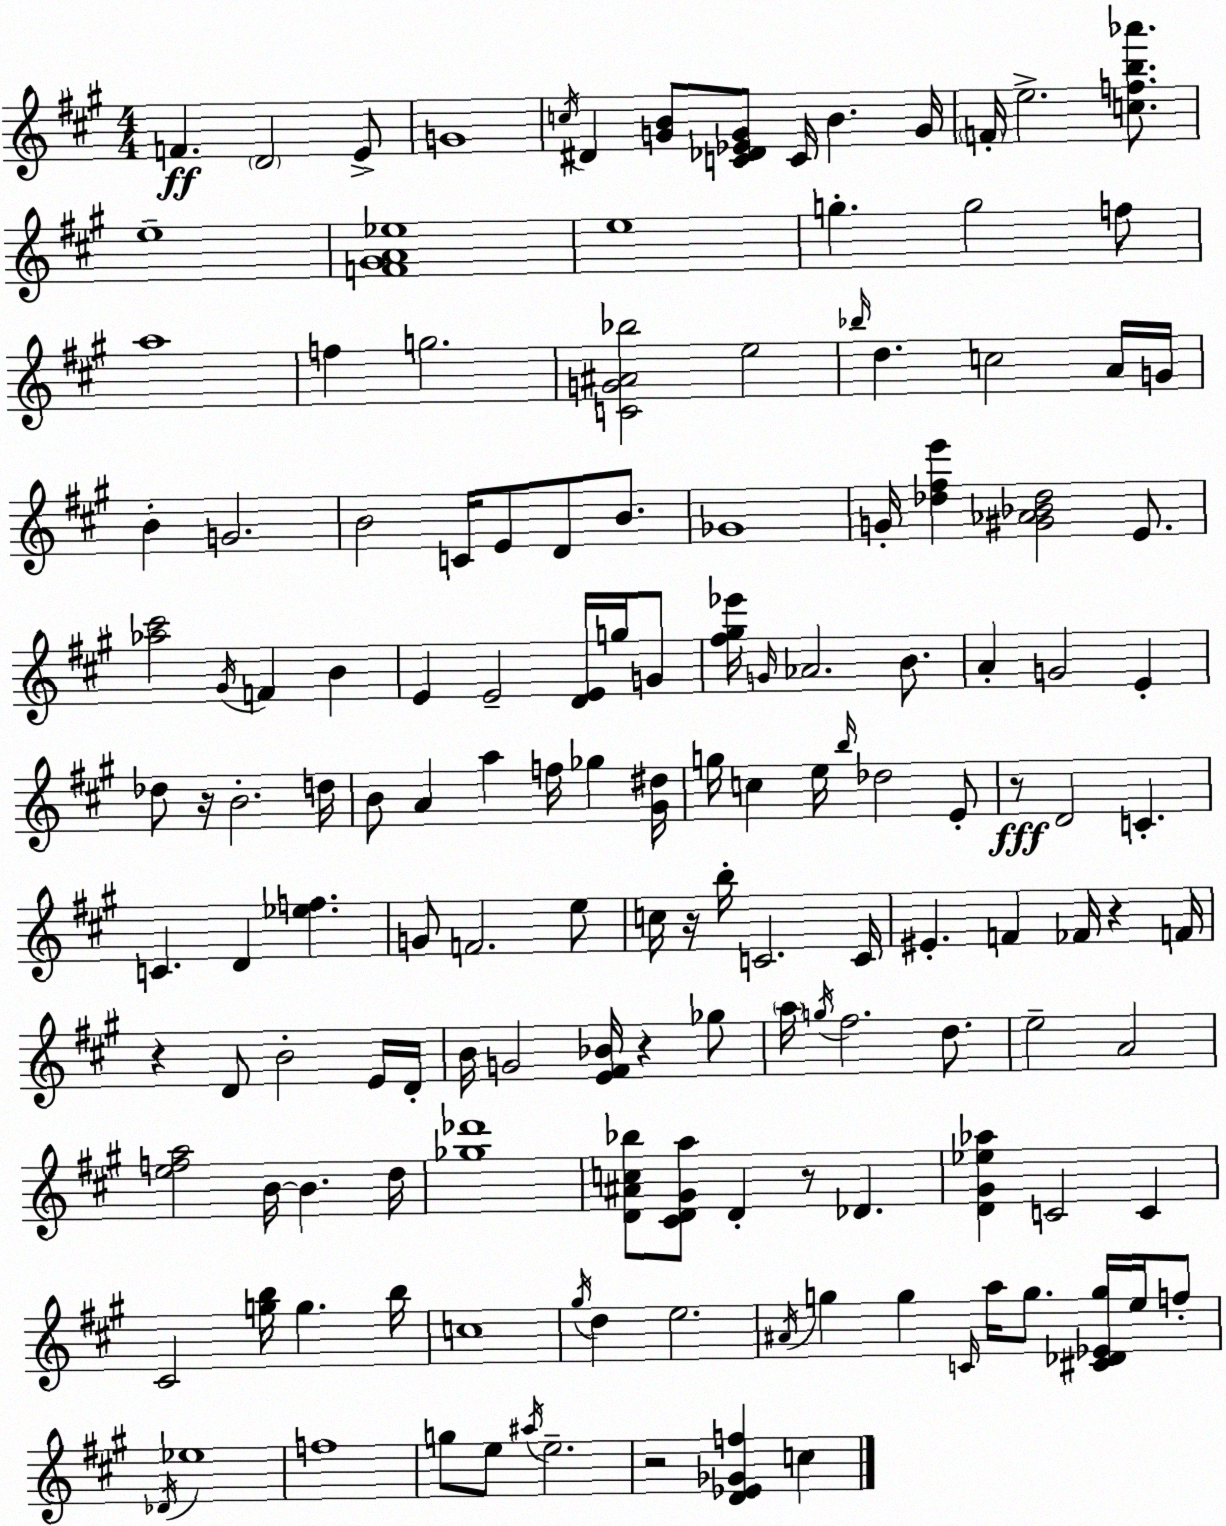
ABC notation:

X:1
T:
M:4/4
L:1/8
K:A
!ff!=F3 D4 !accent!E | =G8 | {/=c/2} ^D2 [=GB] [=C_D_E=G] =C/2 B3 =G/2 | .=F/2 !accent!e6 [=c=fb_a']3/2 |
!tenuto!e8 | [=FGA_e]8 | e8 | .=g3 =g4 =f |
a8 | =f2 =g6 | [=C=G^A_b]4 e4 | {_b/2} d3 =c4 A/2 =G/2 |
.B2 =G6 | B4 =C/2 E D B3/2 | _G8 | .=G/2 [_dfe']2 [^G_A_B_d]4 E3/2 |
[_ac']4 {/G/2} =F2 B2 | E2 !tenuto!E4 [DE]/2 =g/2 =G | [fg_e']/2 {=G/2} _A6 B3/2 | .A2 =G4 .E2 |
_d z/2 .B6 =d/2 | B A2 a2 =f/2 _g2 [^G^d]/2 | =g/2 =c2 e/2 {b/2} _d4 .E | !fff!z D4 .=C3 |
=C3 D2 [_e=f]3 | =G =F6 e | =c/2 z/2 .b/2 =C6 =C/2 | .^E3 =F2 _F/2 z2 =F/2 |
z2 D .B4 E/2 .D/2 | B/2 =G4 [EF_B]/2 z2 _g | a/2 {/=g/2} f6 d3/2 | !tenuto!e4 A4 |
[e=fa]4 B/2- B3 d/2 | [_g_d']8 | [D^A=c_b] [^CDG=a] .D2 z _D3 | [DG_e_a]2 =C4 =C2 |
C4 [=gb]/2 =g3 b/2 | =c8 | {/g/2} d2 e6 | {/^A/2} =g2 =g2 {=C/2} =a/2 =g3/2 [^C_D_E=g]/2 =e/2 .=f |
{/_D/2} _e8 | =f8 | =g e {/^a/2} !tenuto!e6 | z4 [D_E_G=f]2 =c2 |]